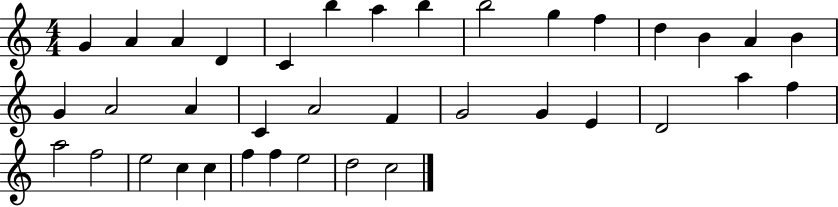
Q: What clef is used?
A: treble